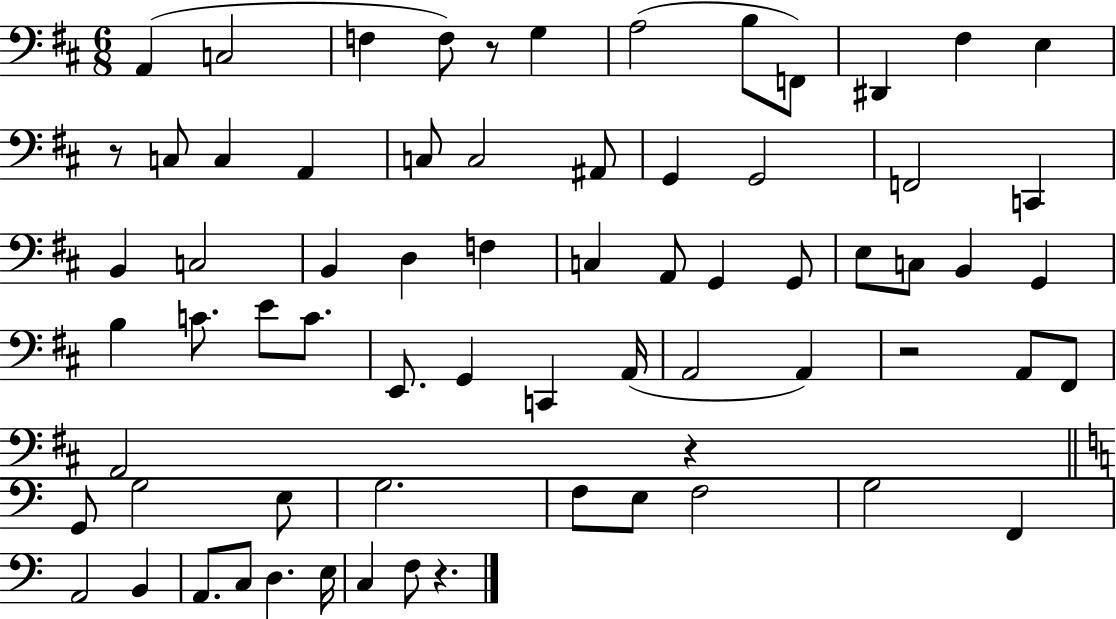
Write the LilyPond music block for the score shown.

{
  \clef bass
  \numericTimeSignature
  \time 6/8
  \key d \major
  a,4( c2 | f4 f8) r8 g4 | a2( b8 f,8) | dis,4 fis4 e4 | \break r8 c8 c4 a,4 | c8 c2 ais,8 | g,4 g,2 | f,2 c,4 | \break b,4 c2 | b,4 d4 f4 | c4 a,8 g,4 g,8 | e8 c8 b,4 g,4 | \break b4 c'8. e'8 c'8. | e,8. g,4 c,4 a,16( | a,2 a,4) | r2 a,8 fis,8 | \break a,2 r4 | \bar "||" \break \key c \major g,8 g2 e8 | g2. | f8 e8 f2 | g2 f,4 | \break a,2 b,4 | a,8. c8 d4. e16 | c4 f8 r4. | \bar "|."
}